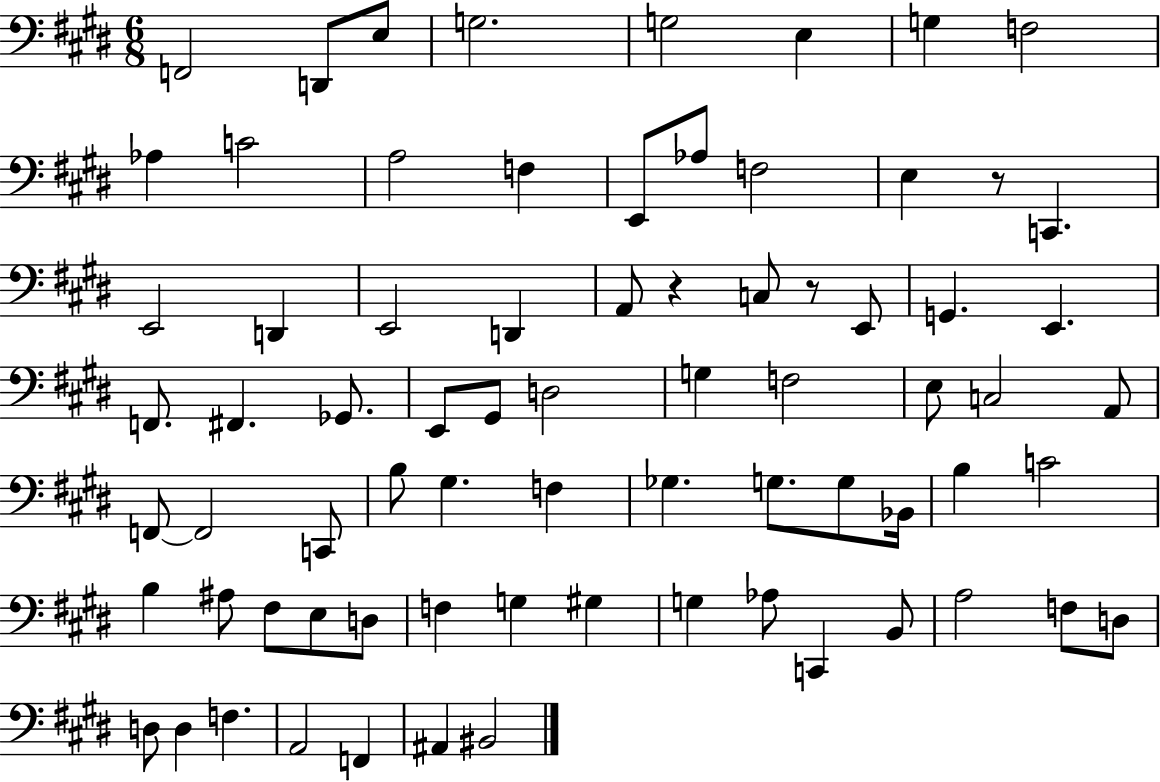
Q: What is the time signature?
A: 6/8